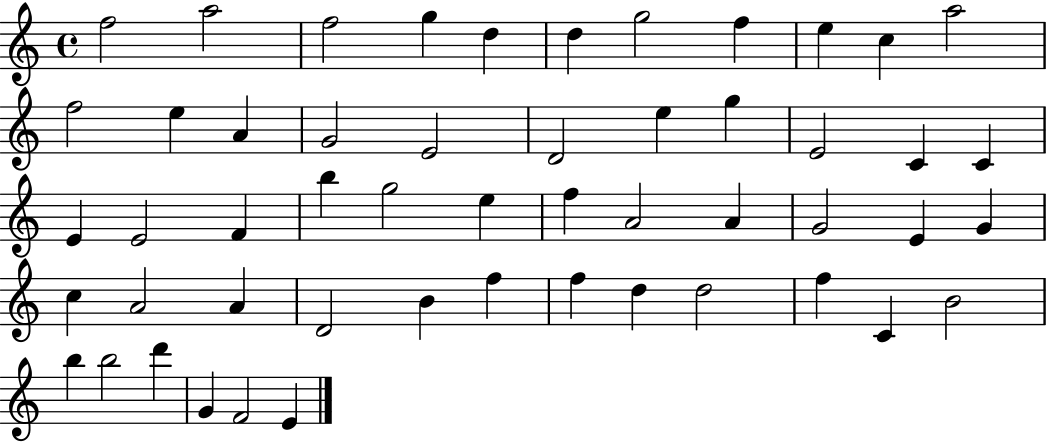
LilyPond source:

{
  \clef treble
  \time 4/4
  \defaultTimeSignature
  \key c \major
  f''2 a''2 | f''2 g''4 d''4 | d''4 g''2 f''4 | e''4 c''4 a''2 | \break f''2 e''4 a'4 | g'2 e'2 | d'2 e''4 g''4 | e'2 c'4 c'4 | \break e'4 e'2 f'4 | b''4 g''2 e''4 | f''4 a'2 a'4 | g'2 e'4 g'4 | \break c''4 a'2 a'4 | d'2 b'4 f''4 | f''4 d''4 d''2 | f''4 c'4 b'2 | \break b''4 b''2 d'''4 | g'4 f'2 e'4 | \bar "|."
}